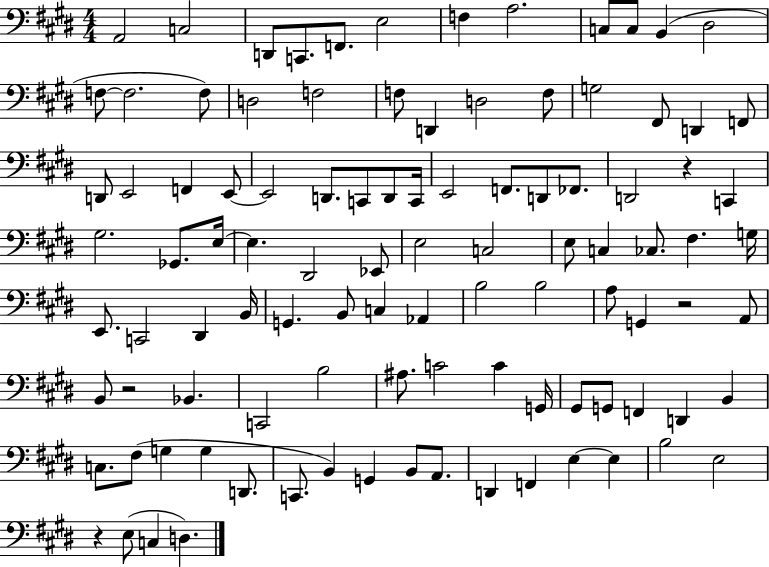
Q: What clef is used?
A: bass